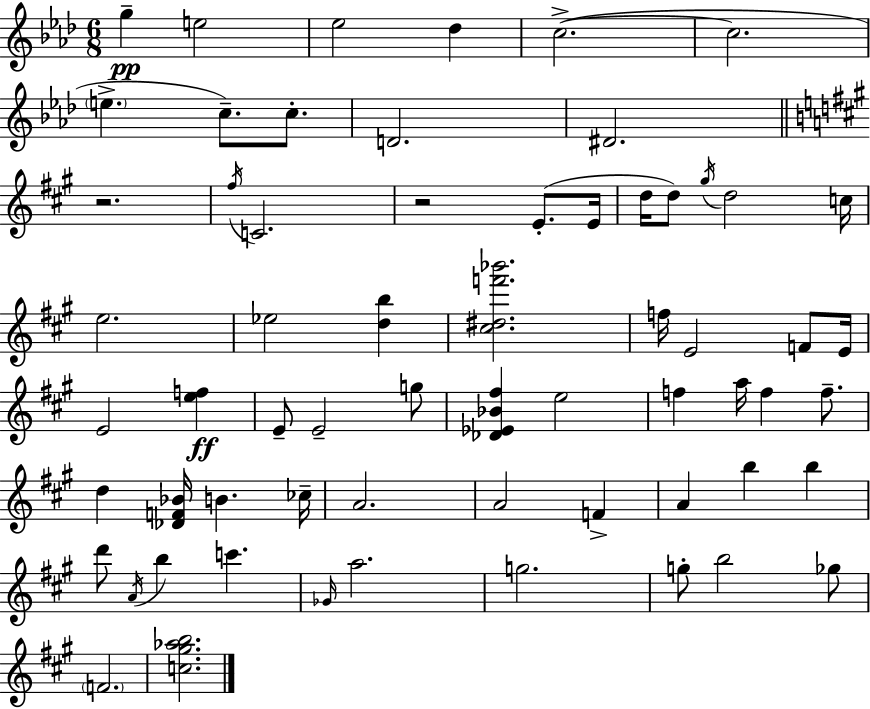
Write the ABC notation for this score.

X:1
T:
M:6/8
L:1/8
K:Fm
!pp!!tenuto!g2 =e4 | e4 d2 | (!accent!c6- | c6 |
!accent!=e3 !tenuto!c3/2) .c3/2 | =D6 | ^D6 ||
K:A
z6 | {/f/2} =C6 | z4 (.E3/2 E/2 | d/2 d) {/g/2} d4 =c/2 |
e6 | _e4 [db]2 | [c^d=f'_b']6 | =f/2 E4 =F E/2 |
E4 !ff![e=f]2 | !tenuto!E !tenuto!E4 =g | [_D_E_Bf]2 =e4 | =f2 a/2 =f2 !tenuto!=f3/2 |
d2 [_D=F_B]/2 =B3 !tenuto!_c/2 | A6 | A4 !accent!=F2 | A2 b2 b2 |
d' {/A/2} b2 =c'3 | {_G/2} a6 | =g6 | .=g b4 _g |
=F6 | [=cg_ab]6 |]